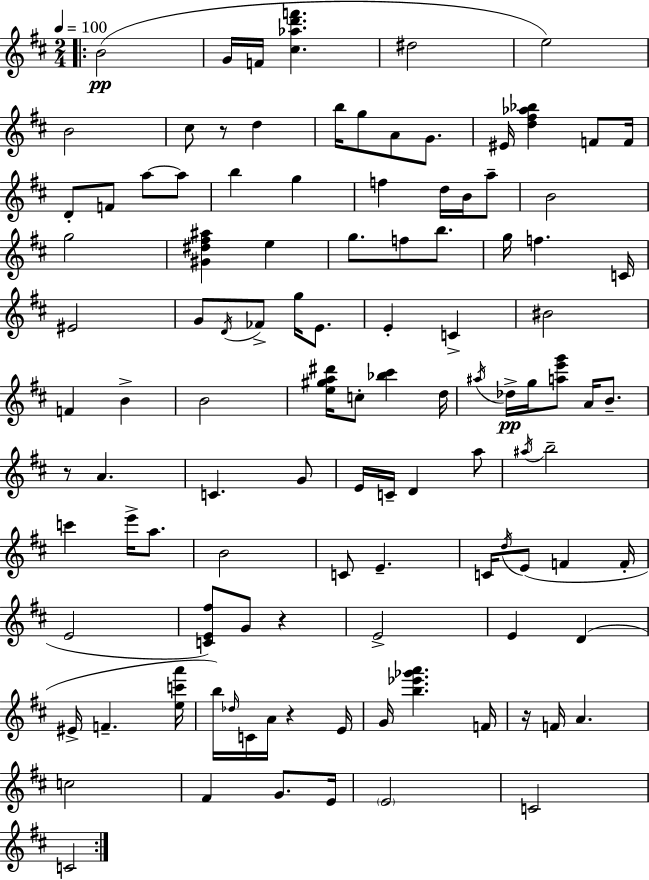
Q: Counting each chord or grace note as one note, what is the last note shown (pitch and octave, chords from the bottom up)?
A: C4